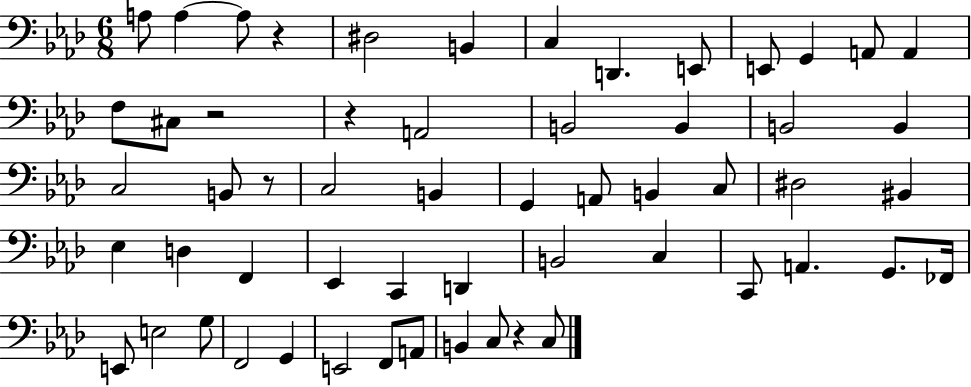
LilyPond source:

{
  \clef bass
  \numericTimeSignature
  \time 6/8
  \key aes \major
  a8 a4~ a8 r4 | dis2 b,4 | c4 d,4. e,8 | e,8 g,4 a,8 a,4 | \break f8 cis8 r2 | r4 a,2 | b,2 b,4 | b,2 b,4 | \break c2 b,8 r8 | c2 b,4 | g,4 a,8 b,4 c8 | dis2 bis,4 | \break ees4 d4 f,4 | ees,4 c,4 d,4 | b,2 c4 | c,8 a,4. g,8. fes,16 | \break e,8 e2 g8 | f,2 g,4 | e,2 f,8 a,8 | b,4 c8 r4 c8 | \break \bar "|."
}